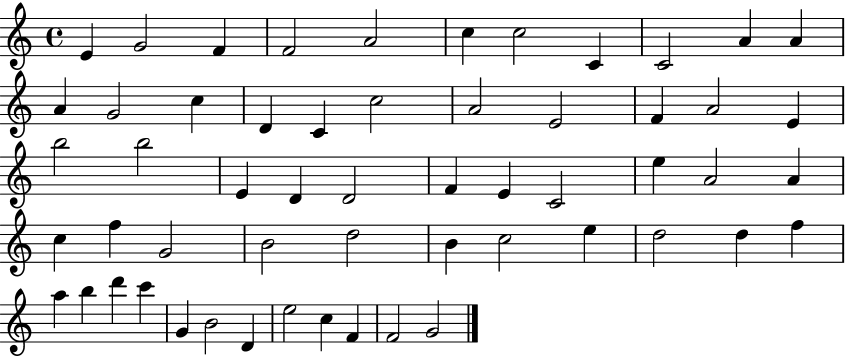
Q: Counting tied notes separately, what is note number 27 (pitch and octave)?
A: D4